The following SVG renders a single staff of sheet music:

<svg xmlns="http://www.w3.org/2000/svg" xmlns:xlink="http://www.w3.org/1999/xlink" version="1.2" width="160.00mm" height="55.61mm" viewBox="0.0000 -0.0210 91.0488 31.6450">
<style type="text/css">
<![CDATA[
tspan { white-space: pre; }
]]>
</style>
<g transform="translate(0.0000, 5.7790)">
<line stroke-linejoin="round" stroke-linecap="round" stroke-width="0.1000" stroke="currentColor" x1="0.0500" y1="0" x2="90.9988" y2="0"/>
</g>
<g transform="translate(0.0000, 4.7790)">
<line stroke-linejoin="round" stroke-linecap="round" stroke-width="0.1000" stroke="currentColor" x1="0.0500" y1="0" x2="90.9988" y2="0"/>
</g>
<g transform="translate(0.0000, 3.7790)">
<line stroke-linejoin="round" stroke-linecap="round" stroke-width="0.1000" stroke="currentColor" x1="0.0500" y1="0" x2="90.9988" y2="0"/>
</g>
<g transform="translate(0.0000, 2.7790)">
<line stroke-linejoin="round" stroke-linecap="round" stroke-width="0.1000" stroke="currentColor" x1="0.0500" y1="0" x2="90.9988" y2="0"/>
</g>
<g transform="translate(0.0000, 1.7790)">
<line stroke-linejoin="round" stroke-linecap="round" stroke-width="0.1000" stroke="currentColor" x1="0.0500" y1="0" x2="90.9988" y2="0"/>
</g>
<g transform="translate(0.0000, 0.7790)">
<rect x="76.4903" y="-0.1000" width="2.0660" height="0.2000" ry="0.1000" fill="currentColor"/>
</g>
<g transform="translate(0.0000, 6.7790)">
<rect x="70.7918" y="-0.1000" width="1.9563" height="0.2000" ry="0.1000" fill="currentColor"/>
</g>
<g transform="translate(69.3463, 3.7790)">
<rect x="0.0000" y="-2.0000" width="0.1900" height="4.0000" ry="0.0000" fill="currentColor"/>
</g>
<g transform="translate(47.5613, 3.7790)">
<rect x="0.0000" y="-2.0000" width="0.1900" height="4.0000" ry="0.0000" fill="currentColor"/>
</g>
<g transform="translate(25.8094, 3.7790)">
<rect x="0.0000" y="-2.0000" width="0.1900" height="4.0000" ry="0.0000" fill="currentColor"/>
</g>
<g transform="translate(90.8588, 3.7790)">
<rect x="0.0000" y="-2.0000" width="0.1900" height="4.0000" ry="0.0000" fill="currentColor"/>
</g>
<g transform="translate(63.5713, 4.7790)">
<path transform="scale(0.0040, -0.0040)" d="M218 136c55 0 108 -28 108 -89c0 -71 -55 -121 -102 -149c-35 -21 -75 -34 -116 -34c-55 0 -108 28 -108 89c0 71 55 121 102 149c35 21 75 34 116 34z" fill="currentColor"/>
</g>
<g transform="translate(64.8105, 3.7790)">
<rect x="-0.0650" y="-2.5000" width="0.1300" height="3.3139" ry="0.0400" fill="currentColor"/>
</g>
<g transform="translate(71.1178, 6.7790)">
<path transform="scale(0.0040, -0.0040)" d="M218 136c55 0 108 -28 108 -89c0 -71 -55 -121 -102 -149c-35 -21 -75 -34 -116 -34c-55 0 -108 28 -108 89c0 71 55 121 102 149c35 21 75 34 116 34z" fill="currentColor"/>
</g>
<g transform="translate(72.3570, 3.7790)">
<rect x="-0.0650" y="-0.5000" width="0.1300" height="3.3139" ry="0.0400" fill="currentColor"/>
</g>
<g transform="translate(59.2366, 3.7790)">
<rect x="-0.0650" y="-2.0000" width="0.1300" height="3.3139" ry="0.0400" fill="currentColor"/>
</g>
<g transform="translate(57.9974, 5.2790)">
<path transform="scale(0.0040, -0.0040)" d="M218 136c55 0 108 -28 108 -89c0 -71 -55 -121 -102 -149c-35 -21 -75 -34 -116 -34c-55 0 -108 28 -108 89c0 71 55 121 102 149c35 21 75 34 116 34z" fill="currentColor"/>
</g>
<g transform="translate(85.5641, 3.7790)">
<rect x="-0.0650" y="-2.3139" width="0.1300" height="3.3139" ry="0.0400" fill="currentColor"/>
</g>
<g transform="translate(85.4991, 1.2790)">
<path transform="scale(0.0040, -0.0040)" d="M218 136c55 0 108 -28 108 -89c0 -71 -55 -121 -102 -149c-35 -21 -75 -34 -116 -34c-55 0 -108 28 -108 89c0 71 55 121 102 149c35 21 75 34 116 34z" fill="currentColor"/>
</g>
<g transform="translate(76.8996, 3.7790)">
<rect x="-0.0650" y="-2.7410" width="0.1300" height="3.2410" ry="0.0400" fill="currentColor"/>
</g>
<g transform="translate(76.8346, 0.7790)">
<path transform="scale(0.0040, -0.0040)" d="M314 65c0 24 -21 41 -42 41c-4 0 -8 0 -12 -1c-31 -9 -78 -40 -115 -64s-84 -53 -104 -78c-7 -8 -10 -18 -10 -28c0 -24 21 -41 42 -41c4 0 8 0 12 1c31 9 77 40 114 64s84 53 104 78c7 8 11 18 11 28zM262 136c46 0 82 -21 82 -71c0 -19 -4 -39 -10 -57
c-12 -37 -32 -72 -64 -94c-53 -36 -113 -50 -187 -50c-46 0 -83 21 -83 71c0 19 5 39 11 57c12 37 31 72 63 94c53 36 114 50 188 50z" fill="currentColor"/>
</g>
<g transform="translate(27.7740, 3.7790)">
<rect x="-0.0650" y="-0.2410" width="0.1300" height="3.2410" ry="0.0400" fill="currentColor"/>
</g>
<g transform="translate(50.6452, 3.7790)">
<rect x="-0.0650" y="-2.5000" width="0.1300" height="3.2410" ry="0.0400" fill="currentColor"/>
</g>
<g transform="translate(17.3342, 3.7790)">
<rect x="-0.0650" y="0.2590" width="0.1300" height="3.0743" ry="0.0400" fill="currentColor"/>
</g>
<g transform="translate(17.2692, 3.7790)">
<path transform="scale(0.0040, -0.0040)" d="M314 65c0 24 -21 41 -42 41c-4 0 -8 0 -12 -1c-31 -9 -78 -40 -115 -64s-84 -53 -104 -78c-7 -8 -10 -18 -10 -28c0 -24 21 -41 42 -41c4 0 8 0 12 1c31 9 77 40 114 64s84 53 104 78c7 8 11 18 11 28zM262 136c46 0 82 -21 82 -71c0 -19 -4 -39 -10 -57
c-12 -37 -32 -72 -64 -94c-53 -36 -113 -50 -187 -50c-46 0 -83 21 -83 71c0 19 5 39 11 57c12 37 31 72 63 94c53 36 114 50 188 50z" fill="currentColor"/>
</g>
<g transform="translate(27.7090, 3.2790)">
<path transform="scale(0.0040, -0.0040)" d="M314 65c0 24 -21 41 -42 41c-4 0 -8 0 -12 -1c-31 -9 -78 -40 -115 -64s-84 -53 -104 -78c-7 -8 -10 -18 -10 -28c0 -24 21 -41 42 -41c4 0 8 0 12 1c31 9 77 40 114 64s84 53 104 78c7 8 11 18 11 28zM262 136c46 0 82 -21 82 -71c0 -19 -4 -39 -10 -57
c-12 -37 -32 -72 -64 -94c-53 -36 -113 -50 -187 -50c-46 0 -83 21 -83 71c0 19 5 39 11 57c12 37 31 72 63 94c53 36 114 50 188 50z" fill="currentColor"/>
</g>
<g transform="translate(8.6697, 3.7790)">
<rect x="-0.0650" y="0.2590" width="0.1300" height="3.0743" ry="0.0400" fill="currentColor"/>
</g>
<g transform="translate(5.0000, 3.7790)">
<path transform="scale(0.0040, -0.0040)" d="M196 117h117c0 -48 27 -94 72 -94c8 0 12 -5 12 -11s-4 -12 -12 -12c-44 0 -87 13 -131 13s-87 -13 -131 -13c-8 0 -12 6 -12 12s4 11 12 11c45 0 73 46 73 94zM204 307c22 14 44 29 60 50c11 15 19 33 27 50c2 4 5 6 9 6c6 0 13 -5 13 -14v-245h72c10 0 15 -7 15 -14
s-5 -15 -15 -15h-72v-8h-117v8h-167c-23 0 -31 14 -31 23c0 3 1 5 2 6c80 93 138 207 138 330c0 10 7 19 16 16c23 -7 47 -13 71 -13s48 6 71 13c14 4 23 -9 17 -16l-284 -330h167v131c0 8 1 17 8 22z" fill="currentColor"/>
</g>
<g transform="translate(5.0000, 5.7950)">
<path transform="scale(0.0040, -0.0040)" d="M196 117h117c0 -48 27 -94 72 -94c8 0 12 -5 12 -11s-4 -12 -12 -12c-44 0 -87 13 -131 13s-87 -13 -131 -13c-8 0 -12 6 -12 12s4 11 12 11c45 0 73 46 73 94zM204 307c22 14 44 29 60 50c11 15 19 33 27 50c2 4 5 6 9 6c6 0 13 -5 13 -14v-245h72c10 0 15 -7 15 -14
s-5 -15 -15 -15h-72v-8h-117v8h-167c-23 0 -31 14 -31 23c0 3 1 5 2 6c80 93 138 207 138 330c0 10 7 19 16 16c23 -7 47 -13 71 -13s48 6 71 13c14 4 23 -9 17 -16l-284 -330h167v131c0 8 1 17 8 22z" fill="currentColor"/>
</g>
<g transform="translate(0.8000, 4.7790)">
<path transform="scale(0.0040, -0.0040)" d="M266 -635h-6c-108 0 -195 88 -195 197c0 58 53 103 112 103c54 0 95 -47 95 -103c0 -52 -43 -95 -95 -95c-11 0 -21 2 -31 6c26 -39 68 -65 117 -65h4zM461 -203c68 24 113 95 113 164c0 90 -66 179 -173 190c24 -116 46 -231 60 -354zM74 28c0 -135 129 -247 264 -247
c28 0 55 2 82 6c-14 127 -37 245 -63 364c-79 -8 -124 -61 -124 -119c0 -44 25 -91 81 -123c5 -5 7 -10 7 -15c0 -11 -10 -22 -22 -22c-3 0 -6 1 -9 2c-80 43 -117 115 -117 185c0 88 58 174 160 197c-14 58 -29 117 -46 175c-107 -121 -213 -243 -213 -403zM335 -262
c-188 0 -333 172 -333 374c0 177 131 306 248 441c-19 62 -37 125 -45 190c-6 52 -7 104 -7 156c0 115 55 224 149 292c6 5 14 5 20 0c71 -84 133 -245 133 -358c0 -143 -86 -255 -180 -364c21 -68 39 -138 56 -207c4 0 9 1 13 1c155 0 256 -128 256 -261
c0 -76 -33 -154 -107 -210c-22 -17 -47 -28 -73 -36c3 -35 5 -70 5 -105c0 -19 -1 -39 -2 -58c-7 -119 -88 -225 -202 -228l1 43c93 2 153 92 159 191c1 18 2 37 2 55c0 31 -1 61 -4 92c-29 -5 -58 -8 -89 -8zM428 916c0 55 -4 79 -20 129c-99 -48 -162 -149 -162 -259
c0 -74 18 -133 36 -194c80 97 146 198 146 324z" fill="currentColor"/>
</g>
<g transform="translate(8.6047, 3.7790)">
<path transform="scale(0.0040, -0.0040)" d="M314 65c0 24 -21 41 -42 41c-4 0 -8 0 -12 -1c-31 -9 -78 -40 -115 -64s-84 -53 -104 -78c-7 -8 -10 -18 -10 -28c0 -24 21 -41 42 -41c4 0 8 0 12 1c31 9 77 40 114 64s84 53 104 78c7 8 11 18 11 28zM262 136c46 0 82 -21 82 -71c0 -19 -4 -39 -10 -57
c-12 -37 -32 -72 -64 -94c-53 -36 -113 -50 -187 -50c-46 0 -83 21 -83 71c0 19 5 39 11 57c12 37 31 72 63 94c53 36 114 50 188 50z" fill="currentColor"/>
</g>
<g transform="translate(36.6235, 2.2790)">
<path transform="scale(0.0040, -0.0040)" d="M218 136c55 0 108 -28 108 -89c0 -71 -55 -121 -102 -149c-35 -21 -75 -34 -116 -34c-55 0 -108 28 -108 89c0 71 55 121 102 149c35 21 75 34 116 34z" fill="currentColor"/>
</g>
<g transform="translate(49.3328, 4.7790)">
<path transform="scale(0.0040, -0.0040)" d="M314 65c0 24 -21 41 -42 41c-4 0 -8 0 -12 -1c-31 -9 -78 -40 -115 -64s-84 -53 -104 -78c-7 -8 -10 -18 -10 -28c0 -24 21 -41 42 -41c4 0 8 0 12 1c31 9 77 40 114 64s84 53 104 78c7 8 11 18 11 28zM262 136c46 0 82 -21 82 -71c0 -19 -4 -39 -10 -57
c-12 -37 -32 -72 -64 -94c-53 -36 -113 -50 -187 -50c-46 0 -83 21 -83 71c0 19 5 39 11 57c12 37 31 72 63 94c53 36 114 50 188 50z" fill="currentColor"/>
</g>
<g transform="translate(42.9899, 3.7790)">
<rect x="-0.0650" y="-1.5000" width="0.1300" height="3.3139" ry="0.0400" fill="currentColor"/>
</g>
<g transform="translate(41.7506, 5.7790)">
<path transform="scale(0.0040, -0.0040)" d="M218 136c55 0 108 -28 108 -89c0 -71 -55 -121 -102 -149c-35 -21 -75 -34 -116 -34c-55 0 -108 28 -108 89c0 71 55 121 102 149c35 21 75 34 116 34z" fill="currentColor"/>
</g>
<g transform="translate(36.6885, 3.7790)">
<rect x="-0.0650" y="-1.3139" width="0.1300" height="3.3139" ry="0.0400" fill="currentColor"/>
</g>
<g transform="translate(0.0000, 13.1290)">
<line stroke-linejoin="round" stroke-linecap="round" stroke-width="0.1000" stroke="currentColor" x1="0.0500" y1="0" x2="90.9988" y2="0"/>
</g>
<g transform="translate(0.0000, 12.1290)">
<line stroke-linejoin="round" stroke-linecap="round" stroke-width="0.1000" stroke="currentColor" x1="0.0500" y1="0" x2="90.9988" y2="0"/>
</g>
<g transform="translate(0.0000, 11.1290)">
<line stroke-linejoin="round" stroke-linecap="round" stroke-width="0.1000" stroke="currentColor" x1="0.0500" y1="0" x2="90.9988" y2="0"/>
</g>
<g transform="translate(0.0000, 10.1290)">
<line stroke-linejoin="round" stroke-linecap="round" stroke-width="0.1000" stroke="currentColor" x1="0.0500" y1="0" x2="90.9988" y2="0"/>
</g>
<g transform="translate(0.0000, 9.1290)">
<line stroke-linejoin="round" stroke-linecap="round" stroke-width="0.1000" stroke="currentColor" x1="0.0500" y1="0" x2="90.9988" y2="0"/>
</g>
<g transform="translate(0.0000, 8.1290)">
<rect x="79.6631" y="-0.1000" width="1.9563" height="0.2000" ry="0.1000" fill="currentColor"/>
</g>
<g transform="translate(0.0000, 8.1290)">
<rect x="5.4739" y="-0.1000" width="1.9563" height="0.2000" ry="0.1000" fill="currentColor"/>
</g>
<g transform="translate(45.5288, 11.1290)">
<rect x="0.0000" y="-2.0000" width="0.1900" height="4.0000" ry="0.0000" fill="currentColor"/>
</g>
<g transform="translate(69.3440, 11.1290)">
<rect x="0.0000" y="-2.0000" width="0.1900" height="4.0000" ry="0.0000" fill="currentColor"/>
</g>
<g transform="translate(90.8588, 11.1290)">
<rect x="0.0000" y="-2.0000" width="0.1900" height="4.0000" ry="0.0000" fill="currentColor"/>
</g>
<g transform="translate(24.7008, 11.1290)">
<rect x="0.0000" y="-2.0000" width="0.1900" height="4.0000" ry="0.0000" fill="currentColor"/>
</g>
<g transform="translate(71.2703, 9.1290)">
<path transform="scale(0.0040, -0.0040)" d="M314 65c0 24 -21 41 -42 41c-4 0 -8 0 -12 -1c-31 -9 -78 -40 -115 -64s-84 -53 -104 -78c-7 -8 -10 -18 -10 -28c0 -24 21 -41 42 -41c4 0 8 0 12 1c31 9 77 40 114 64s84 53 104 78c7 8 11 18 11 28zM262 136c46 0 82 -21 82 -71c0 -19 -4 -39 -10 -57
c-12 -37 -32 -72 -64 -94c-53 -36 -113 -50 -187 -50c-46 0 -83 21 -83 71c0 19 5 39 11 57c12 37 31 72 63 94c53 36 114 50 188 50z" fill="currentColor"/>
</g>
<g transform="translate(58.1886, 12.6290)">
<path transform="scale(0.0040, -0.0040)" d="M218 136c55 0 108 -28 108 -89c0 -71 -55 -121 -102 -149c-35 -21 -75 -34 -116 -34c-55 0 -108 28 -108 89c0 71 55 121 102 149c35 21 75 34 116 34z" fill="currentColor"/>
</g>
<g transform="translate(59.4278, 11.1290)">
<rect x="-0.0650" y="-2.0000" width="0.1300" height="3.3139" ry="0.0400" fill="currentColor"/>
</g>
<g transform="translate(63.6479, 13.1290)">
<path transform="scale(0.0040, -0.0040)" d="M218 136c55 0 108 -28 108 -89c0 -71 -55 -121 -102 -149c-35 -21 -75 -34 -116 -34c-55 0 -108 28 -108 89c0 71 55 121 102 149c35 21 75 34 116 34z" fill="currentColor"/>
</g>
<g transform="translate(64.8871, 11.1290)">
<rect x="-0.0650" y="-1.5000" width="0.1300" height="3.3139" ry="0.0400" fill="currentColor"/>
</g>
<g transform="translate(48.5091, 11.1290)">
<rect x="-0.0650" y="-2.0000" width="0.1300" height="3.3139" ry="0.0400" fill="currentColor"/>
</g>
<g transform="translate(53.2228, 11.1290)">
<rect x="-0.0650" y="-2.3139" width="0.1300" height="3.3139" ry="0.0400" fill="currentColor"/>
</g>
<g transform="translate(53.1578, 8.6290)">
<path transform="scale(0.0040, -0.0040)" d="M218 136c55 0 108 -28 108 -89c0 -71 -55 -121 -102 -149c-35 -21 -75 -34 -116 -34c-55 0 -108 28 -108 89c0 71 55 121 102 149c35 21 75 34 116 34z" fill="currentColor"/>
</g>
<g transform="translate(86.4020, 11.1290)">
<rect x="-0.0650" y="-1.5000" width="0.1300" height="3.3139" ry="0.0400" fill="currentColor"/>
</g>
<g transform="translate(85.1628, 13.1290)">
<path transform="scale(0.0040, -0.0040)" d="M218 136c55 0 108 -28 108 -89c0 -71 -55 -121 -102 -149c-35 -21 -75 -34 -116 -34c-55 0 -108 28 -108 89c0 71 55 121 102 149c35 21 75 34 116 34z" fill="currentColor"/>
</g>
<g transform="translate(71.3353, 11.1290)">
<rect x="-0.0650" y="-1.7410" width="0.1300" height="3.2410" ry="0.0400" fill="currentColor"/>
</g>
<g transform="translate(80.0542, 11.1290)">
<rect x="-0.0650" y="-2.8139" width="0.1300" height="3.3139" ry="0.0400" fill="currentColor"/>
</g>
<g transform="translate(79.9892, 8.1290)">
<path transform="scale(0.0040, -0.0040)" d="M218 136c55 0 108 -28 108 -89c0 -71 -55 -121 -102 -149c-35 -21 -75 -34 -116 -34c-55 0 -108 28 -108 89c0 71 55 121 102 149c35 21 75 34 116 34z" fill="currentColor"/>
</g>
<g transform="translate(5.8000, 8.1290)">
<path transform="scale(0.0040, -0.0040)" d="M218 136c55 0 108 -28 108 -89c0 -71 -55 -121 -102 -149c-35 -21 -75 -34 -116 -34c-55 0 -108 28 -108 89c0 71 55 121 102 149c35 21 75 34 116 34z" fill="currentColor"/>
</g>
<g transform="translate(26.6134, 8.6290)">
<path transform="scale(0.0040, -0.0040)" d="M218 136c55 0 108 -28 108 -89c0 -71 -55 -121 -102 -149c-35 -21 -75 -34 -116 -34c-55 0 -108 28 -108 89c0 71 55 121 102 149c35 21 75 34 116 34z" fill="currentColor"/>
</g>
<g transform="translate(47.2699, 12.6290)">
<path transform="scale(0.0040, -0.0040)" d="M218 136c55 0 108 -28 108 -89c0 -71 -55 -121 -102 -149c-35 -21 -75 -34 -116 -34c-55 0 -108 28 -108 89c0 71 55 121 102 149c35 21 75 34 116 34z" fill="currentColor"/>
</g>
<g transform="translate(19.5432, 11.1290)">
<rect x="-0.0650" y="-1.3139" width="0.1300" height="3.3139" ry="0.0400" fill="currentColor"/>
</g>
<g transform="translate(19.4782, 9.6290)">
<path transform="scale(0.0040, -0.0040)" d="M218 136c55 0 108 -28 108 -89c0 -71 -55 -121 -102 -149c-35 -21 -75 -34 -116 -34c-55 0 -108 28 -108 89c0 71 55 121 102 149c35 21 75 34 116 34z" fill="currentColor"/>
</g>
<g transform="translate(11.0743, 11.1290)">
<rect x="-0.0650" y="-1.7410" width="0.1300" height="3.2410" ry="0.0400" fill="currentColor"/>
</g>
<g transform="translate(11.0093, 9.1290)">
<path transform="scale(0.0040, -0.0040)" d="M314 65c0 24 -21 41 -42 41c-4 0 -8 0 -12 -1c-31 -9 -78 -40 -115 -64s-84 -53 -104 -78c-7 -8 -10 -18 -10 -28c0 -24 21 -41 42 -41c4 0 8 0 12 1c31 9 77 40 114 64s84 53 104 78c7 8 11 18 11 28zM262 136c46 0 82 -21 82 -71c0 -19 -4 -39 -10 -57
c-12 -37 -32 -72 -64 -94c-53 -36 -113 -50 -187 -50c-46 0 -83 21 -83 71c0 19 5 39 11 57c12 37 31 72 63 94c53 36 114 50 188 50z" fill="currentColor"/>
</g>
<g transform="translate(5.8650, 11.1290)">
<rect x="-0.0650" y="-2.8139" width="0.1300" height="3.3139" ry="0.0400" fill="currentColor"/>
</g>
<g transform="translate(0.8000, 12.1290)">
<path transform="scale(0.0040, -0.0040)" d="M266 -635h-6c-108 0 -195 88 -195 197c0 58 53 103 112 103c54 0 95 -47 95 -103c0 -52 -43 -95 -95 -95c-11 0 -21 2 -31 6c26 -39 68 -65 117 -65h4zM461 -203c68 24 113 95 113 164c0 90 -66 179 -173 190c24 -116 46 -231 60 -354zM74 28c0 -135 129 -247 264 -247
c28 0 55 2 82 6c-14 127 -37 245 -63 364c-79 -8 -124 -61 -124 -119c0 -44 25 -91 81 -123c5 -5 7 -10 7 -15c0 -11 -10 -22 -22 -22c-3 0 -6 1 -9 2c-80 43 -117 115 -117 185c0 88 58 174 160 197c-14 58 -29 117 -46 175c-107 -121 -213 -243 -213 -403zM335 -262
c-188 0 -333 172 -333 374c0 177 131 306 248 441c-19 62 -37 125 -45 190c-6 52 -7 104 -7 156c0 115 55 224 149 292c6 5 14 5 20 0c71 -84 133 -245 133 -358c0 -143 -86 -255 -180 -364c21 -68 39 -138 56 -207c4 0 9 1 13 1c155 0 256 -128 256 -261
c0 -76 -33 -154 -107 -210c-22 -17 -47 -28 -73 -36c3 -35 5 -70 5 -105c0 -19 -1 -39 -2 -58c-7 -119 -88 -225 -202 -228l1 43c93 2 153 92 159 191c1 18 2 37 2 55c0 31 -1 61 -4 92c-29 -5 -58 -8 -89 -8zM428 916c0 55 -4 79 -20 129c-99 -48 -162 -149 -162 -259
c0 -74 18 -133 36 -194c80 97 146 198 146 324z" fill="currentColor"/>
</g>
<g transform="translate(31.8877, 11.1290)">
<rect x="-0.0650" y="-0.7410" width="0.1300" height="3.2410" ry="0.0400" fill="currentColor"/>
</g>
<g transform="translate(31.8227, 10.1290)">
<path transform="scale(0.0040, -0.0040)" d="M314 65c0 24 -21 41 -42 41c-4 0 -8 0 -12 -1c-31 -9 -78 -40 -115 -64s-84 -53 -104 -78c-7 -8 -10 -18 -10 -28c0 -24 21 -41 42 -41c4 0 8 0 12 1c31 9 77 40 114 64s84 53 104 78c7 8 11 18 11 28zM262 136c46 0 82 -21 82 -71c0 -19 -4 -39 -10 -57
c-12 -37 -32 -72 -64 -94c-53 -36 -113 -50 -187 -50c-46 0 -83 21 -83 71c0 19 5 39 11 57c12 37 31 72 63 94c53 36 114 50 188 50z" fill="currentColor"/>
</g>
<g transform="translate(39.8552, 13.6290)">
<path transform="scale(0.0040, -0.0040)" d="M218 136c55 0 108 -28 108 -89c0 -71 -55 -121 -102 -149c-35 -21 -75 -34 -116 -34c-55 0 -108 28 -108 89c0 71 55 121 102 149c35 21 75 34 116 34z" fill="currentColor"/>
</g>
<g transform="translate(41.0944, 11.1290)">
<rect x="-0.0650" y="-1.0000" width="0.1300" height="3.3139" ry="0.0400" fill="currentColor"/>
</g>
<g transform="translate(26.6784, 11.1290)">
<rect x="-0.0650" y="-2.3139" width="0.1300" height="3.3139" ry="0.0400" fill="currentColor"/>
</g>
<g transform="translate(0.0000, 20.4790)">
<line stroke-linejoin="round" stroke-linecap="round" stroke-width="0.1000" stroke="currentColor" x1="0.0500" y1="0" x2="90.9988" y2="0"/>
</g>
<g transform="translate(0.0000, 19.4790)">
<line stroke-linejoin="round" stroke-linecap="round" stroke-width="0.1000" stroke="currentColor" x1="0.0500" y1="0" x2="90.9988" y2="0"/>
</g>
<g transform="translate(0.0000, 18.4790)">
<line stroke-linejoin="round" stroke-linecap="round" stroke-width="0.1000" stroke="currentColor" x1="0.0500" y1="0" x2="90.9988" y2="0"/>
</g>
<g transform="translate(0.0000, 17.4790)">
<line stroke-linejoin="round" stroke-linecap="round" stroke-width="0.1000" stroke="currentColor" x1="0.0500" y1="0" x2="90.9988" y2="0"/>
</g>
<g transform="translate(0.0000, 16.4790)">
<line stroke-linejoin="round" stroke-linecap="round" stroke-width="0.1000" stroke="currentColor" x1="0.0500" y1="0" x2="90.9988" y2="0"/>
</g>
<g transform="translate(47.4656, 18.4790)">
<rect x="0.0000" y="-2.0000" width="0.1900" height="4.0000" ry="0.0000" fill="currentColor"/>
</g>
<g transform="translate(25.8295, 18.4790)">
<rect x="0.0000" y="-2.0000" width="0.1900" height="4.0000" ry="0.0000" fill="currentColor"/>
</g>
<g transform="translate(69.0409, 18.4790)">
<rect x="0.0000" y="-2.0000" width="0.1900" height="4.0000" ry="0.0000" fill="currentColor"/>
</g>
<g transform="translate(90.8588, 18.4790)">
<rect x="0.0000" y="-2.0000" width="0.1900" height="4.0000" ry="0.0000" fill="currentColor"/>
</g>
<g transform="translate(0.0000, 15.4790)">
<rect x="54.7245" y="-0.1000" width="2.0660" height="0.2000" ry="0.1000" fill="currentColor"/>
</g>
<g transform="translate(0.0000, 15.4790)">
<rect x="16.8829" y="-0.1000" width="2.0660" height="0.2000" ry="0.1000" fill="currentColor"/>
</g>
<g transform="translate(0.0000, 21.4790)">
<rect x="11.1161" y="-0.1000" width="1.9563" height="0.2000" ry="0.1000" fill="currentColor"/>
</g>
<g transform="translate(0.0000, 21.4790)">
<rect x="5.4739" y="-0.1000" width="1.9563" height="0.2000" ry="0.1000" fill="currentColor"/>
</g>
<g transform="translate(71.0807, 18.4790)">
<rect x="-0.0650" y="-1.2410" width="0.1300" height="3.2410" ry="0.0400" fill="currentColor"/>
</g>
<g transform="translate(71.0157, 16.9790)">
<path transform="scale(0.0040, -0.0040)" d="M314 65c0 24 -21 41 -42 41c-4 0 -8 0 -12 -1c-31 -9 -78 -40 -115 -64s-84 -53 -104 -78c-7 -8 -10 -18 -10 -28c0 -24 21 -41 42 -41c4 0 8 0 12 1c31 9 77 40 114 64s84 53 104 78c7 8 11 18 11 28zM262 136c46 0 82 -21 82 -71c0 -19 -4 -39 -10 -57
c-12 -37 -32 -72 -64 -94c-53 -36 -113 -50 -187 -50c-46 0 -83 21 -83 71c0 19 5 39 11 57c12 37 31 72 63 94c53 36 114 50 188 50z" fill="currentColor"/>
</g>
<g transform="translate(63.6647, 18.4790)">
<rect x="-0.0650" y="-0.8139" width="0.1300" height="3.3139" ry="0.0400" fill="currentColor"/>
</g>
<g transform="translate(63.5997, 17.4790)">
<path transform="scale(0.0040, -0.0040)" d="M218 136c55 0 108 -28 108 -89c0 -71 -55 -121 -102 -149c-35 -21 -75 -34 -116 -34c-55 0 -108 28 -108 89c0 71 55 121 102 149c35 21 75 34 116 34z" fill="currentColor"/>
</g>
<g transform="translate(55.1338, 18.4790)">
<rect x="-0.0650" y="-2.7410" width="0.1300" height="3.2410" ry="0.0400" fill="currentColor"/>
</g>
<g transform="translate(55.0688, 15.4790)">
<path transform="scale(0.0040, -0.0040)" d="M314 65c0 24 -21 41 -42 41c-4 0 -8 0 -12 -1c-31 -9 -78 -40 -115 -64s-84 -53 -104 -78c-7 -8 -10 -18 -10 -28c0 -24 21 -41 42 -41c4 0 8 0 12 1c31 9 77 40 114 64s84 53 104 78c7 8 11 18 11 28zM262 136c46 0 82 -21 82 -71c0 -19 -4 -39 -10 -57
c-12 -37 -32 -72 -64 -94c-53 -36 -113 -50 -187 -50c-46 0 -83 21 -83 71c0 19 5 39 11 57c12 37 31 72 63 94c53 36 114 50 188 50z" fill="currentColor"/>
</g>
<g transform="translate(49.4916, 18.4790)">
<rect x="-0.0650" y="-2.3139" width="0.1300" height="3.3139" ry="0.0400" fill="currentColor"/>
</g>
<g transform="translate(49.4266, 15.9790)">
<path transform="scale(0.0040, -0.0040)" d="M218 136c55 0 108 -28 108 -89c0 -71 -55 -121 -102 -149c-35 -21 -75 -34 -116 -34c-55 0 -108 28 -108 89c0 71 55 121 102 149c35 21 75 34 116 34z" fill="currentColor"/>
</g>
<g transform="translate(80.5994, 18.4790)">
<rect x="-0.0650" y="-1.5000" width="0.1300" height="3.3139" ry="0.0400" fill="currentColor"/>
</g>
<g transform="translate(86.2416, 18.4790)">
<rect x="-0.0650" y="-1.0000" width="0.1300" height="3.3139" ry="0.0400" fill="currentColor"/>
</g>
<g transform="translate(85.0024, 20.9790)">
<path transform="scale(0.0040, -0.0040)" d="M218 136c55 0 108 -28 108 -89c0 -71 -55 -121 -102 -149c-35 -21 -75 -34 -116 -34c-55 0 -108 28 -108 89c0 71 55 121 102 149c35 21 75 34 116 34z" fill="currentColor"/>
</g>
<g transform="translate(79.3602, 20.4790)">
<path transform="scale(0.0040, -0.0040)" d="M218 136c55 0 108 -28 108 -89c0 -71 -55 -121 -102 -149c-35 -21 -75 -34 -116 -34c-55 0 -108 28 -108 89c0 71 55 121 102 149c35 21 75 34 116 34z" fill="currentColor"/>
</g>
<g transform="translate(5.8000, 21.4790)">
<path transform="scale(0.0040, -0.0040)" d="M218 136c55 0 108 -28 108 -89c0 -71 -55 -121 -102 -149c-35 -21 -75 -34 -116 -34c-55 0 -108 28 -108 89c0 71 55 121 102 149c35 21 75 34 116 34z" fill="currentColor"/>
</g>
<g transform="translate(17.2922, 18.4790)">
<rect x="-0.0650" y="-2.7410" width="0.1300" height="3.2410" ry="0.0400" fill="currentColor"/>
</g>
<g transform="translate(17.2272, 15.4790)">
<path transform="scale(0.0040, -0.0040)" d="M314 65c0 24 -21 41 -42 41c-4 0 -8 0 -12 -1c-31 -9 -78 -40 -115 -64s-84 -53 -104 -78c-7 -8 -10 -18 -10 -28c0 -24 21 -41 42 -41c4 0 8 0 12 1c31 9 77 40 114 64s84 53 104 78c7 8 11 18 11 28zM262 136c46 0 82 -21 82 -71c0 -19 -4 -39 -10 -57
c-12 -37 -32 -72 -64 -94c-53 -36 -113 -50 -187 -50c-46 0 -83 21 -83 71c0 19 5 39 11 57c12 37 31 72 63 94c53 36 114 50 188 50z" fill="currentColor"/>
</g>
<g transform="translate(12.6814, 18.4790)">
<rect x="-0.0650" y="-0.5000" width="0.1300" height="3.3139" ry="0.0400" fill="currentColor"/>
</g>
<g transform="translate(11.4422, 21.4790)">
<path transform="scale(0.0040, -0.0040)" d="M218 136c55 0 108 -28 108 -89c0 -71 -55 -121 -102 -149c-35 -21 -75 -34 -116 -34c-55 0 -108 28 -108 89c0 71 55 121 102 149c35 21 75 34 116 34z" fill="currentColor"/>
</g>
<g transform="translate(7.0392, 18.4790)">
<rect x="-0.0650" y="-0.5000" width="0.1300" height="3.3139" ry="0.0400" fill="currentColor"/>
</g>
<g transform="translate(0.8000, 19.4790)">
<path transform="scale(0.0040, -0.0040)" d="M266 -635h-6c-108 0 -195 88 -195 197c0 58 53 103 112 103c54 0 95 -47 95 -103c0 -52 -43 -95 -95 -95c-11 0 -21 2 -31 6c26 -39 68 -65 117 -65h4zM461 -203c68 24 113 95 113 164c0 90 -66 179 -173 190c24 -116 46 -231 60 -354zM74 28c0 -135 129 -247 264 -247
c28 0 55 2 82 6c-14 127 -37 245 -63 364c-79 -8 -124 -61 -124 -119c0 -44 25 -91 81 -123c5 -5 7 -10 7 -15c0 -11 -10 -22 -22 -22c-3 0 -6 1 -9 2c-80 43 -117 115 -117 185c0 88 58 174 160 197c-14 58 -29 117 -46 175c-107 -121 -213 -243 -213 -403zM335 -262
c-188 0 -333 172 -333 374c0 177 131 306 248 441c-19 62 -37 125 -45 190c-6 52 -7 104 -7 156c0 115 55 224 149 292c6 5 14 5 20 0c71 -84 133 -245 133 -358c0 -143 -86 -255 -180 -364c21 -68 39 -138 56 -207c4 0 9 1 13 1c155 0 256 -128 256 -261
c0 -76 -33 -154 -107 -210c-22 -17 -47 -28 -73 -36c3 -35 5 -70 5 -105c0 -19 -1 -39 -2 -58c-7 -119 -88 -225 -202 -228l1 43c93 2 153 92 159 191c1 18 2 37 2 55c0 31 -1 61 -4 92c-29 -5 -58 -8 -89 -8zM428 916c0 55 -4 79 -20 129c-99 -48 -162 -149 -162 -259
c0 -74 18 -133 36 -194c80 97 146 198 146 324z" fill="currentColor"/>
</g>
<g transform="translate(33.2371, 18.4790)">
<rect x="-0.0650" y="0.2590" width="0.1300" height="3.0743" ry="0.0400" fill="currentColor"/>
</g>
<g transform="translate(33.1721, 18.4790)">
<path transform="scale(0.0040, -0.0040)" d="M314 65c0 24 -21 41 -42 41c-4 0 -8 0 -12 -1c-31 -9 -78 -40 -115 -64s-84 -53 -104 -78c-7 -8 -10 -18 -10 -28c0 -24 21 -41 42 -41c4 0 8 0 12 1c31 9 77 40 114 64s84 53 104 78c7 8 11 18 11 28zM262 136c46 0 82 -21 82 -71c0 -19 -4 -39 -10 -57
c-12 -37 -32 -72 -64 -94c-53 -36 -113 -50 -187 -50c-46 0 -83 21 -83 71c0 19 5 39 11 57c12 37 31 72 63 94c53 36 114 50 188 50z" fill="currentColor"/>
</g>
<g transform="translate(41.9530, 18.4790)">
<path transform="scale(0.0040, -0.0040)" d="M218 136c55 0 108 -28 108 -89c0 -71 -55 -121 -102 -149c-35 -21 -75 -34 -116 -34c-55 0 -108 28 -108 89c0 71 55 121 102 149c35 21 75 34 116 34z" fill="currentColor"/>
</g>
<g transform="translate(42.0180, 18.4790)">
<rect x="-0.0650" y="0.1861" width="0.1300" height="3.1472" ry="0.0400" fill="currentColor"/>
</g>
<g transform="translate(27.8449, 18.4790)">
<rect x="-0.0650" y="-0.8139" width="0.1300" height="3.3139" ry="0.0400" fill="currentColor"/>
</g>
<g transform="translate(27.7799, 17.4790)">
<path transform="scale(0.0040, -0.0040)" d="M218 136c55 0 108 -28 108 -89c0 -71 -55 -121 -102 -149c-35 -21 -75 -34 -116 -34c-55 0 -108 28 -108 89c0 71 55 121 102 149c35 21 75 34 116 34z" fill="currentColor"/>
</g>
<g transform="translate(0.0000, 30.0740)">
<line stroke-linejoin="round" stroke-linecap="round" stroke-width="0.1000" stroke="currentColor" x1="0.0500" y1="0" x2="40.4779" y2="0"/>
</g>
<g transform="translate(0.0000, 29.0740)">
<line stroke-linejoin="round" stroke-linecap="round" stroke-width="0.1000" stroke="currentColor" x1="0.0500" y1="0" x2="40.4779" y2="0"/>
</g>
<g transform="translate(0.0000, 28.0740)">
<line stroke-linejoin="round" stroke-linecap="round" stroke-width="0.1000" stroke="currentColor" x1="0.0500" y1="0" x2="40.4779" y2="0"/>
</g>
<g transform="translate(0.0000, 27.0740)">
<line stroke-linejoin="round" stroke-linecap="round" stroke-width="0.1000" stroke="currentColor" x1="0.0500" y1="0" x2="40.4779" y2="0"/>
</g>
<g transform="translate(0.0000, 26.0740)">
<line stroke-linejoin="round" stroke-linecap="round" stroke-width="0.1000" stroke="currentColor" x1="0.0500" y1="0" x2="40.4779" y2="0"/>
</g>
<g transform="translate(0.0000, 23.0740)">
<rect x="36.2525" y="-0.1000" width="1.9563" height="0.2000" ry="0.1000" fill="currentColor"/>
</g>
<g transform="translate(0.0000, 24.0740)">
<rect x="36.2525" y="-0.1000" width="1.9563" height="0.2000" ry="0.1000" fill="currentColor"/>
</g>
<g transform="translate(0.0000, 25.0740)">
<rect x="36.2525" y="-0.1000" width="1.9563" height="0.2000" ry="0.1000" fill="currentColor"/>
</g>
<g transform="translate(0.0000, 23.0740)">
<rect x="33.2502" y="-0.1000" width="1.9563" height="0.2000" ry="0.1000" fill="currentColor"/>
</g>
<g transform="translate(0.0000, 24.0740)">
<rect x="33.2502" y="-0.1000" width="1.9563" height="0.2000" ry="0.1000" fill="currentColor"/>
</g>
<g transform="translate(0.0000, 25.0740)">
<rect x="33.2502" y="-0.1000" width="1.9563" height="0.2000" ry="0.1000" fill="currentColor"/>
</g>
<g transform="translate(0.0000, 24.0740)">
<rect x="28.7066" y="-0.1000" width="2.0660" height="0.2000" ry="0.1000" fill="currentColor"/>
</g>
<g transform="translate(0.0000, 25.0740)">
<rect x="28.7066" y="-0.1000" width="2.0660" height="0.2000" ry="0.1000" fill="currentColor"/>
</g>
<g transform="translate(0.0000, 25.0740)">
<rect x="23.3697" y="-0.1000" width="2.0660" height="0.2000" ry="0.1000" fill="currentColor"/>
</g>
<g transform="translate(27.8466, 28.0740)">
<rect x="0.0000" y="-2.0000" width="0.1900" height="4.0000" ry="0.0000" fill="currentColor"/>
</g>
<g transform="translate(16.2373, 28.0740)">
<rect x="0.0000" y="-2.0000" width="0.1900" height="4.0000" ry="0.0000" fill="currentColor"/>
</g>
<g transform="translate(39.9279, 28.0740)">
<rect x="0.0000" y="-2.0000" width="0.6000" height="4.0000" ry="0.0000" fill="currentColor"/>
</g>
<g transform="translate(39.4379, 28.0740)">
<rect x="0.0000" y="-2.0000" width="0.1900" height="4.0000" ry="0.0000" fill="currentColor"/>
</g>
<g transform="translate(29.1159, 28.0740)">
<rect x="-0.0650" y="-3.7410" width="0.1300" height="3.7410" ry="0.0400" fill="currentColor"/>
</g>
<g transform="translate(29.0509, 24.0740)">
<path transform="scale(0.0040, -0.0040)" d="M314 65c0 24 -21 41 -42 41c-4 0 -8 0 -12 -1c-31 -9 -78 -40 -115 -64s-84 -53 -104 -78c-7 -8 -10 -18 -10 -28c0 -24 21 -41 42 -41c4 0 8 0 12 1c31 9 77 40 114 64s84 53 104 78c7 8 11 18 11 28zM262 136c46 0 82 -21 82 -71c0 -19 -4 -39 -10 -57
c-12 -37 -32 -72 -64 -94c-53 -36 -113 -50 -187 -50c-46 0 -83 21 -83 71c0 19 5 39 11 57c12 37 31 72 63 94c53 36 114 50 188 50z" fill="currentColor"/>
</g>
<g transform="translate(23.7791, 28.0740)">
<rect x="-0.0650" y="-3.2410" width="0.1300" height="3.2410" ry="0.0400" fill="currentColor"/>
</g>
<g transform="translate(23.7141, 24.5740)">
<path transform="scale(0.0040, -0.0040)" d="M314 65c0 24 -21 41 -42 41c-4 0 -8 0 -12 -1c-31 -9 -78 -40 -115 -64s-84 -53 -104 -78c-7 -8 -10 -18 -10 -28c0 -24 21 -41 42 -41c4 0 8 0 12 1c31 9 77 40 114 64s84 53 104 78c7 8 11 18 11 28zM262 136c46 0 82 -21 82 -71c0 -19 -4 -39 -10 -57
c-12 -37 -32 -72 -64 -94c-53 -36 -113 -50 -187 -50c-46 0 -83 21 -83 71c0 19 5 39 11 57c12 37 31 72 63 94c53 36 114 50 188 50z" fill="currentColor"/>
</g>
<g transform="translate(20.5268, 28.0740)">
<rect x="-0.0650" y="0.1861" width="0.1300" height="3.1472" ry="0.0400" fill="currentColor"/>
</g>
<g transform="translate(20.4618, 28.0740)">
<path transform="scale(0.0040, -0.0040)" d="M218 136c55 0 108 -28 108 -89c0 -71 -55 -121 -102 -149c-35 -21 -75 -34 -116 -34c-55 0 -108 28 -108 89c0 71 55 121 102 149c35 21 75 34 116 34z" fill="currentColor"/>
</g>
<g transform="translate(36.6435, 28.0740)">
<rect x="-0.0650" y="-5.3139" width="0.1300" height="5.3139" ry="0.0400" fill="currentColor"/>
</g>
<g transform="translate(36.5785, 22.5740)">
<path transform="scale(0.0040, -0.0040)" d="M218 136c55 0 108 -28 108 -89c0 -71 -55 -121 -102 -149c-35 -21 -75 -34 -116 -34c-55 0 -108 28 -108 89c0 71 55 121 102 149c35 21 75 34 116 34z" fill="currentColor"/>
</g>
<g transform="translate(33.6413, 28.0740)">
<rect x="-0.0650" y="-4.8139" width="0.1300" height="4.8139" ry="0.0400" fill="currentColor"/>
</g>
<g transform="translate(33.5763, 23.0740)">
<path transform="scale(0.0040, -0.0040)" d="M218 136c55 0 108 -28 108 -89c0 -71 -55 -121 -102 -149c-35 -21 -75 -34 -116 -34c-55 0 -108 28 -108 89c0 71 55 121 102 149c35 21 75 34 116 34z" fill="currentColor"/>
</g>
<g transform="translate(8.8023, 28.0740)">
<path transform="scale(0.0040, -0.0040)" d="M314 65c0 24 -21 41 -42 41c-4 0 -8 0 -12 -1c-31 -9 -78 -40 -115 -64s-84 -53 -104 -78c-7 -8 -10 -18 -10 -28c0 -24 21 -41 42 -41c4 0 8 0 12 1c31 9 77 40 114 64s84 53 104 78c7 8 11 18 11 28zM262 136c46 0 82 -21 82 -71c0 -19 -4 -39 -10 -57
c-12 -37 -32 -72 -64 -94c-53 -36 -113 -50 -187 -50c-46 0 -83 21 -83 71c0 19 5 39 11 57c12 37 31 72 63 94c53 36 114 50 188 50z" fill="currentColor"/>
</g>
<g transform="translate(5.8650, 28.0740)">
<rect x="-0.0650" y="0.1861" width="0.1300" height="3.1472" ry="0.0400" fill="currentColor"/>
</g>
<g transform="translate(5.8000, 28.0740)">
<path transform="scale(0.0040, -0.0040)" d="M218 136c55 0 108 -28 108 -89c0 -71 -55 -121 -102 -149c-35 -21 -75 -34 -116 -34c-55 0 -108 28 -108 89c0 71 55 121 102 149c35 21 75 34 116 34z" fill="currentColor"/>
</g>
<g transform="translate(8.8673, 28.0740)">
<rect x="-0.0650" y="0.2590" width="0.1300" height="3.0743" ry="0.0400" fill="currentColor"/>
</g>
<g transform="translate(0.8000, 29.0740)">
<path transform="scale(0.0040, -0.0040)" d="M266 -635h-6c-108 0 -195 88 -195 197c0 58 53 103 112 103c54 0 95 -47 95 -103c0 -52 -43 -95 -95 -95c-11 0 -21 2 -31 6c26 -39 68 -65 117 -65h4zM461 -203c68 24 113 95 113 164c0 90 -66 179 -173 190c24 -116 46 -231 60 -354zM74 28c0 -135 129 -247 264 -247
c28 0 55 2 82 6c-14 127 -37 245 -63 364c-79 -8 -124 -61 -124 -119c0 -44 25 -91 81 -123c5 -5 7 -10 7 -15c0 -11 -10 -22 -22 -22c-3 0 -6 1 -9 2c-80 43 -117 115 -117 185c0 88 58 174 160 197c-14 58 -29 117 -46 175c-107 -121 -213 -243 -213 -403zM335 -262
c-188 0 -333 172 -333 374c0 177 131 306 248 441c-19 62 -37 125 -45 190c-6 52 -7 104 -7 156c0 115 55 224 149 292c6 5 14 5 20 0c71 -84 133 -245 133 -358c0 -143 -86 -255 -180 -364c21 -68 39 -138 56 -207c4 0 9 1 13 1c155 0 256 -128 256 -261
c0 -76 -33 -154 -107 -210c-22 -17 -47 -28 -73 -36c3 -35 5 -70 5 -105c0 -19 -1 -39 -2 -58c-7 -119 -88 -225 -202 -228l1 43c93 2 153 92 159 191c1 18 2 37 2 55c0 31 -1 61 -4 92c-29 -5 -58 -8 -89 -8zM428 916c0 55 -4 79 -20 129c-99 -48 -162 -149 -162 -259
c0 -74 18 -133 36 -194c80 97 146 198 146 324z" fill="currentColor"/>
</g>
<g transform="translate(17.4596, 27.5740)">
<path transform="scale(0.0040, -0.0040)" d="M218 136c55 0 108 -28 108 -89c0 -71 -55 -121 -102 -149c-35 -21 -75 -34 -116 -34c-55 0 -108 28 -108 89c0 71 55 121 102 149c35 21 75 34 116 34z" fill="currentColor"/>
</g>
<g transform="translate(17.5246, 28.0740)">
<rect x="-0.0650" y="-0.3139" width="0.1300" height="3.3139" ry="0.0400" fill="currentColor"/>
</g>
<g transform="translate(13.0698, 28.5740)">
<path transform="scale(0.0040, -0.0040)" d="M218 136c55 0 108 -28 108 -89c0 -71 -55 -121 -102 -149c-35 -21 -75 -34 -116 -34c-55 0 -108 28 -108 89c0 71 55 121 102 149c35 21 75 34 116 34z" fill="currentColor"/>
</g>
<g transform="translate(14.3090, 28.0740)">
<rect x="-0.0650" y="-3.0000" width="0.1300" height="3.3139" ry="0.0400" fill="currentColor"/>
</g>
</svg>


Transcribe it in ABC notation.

X:1
T:
M:4/4
L:1/8
K:C
B4 B4 | c4 e2 E2 | G4 F2 G2 | C2 a4 g2 |
a2 f4 e2 | g2 d4 D2 | F2 g2 F2 E2 | f4 a2 E2 |
C2 C2 a4 | d2 B4 B2 | g2 a4 d2 | e4 E2 D2 |
B2 B4 A2 | c2 B2 b4 | c'4 e'2 f'2 |]